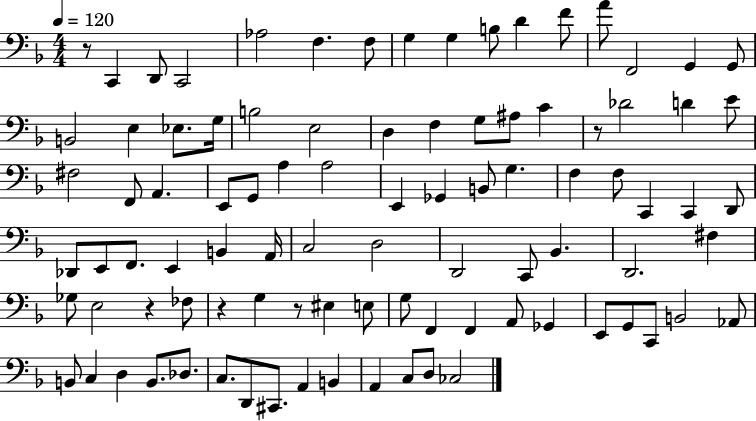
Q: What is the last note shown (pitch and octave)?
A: Cb3